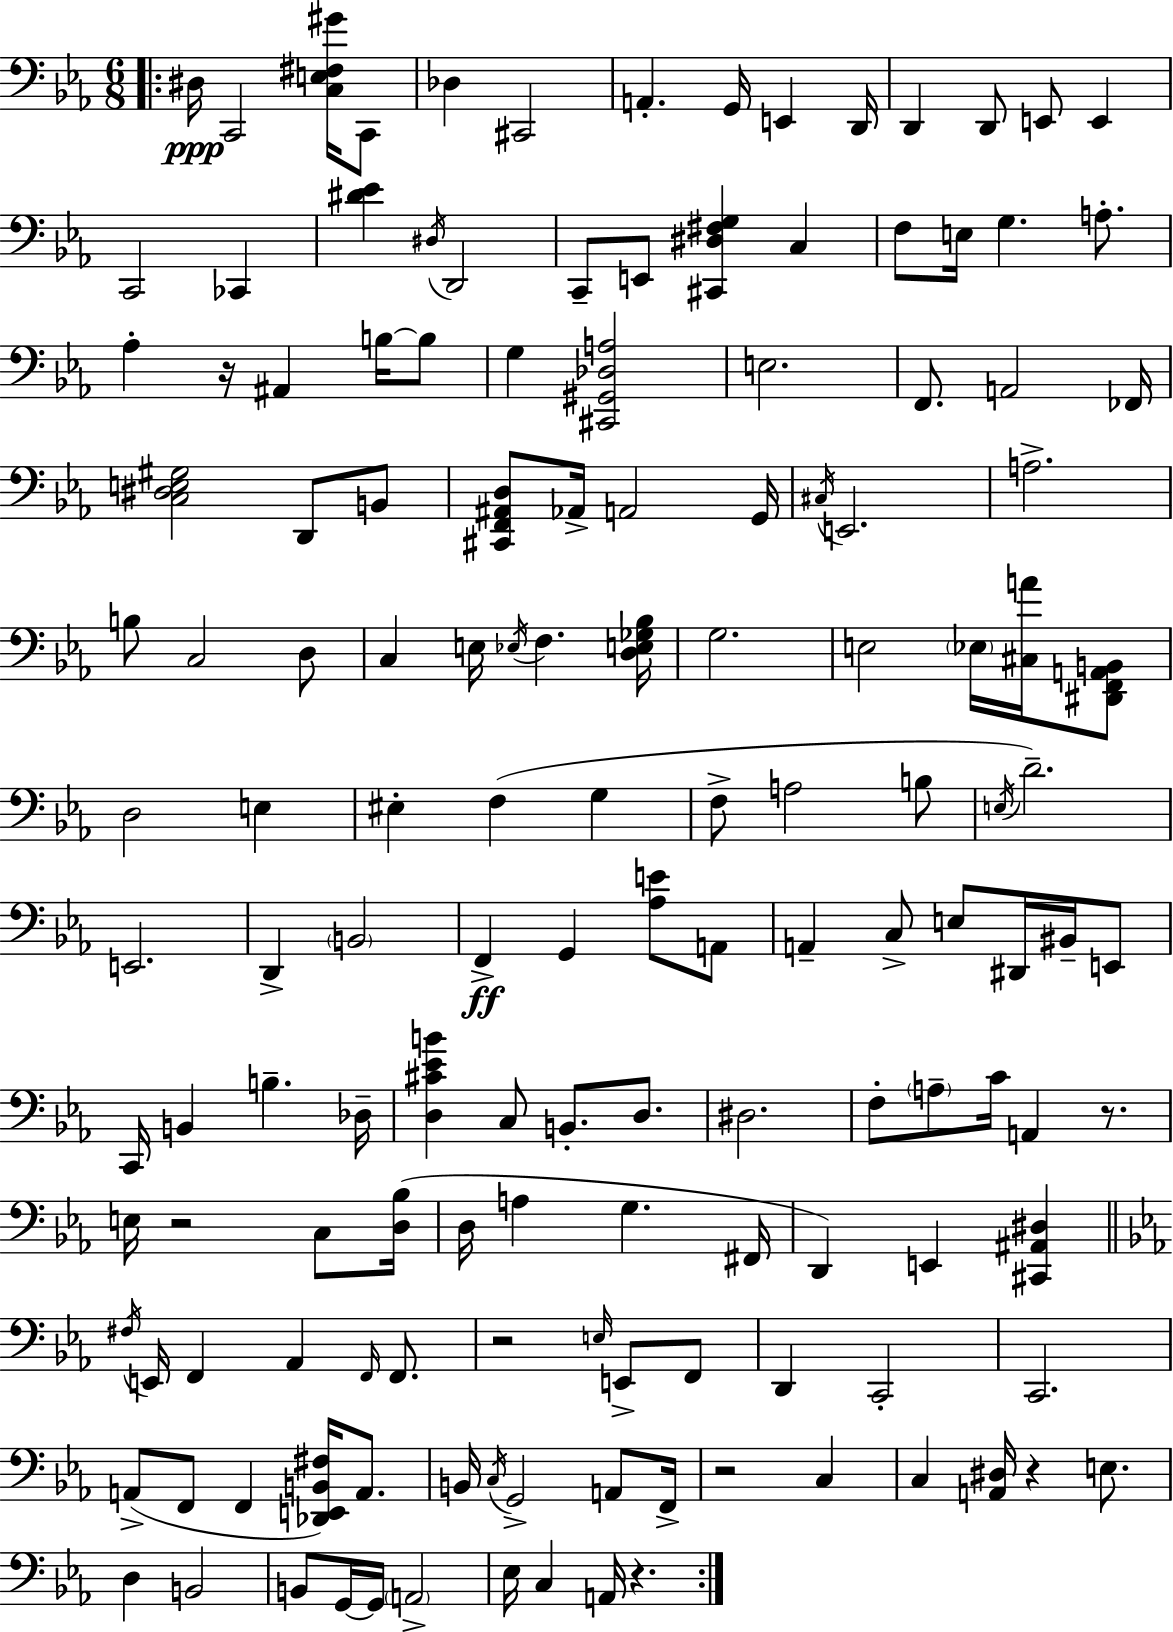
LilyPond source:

{
  \clef bass
  \numericTimeSignature
  \time 6/8
  \key c \minor
  \repeat volta 2 { \bar ".|:" dis16\ppp c,2 <c e fis gis'>16 c,8 | des4 cis,2 | a,4.-. g,16 e,4 d,16 | d,4 d,8 e,8 e,4 | \break c,2 ces,4 | <dis' ees'>4 \acciaccatura { dis16 } d,2 | c,8-- e,8 <cis, dis fis g>4 c4 | f8 e16 g4. a8.-. | \break aes4-. r16 ais,4 b16~ b8 | g4 <cis, gis, des a>2 | e2. | f,8. a,2 fes,16 | \break <c dis e gis>2 d,8 b,8 | <cis, f, ais, d>8 aes,16-> a,2 g,16 | \acciaccatura { cis16 } e,2. | a2.-> | \break b8 c2 d8 | c4 e16 \acciaccatura { ees16 } f4. <d e ges bes>16 | g2. | e2 \parenthesize ees16 <cis a'>16 <dis, f, a, b,>8 | \break d2 e4 | eis4-. f4( g4 | f8-> a2 b8 | \acciaccatura { e16 }) d'2.-- | \break e,2. | d,4-> \parenthesize b,2 | f,4->\ff g,4 <aes e'>8 a,8 | a,4-- c8-> e8 dis,16 bis,16-- e,8 | \break c,16 b,4 b4.-- des16-- | <d cis' ees' b'>4 c8 b,8.-. d8. | dis2. | f8-. \parenthesize a8-- c'16 a,4 r8. | \break e16 r2 c8 <d bes>16( | d16 a4 g4. fis,16 | d,4) e,4 <cis, ais, dis>4 | \bar "||" \break \key c \minor \acciaccatura { fis16 } e,16 f,4 aes,4 \grace { f,16 } f,8. | r2 \grace { e16 } e,8-> f,8 | d,4 c,2-. | c,2. | \break a,8->( f,8 f,4 <des, e, b, fis>16) a,8. | b,16 \acciaccatura { c16 } g,2-> a,8 f,16-> | r2 c4 | c4 <a, dis>16 r4 e8. | \break d4 b,2 | b,8 g,16~ g,16 \parenthesize a,2-> | ees16 c4 a,16 r4. | }
}